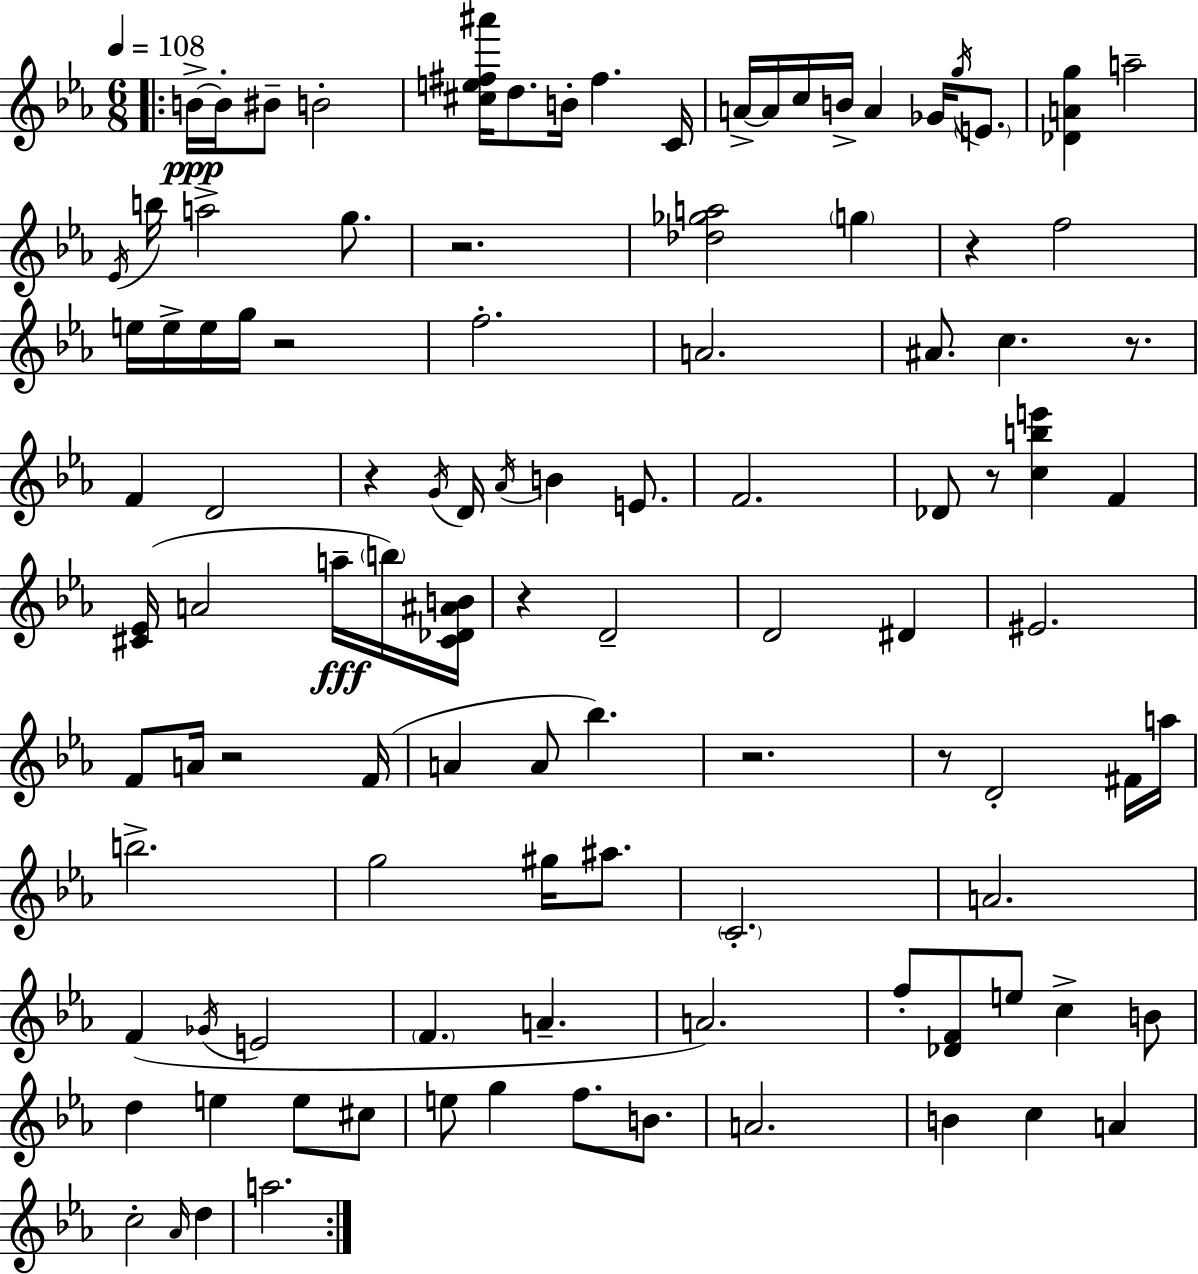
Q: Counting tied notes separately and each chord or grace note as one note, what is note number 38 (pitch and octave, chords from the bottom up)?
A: D4